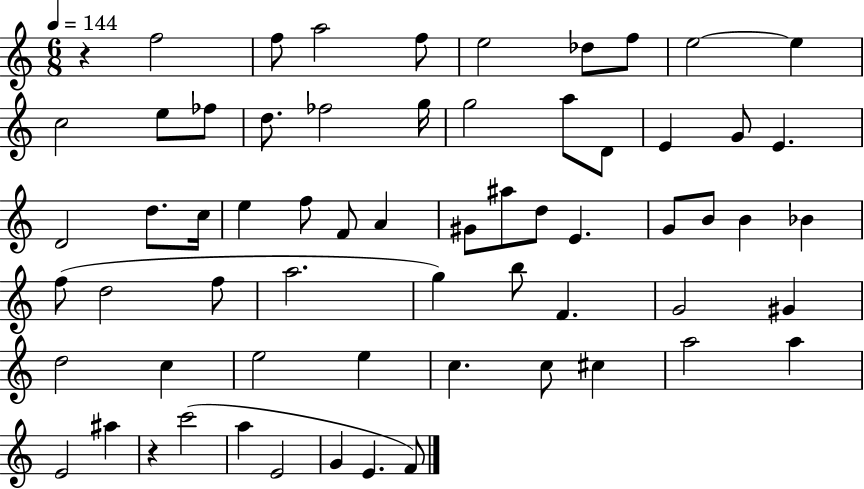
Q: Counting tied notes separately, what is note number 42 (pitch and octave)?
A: B5